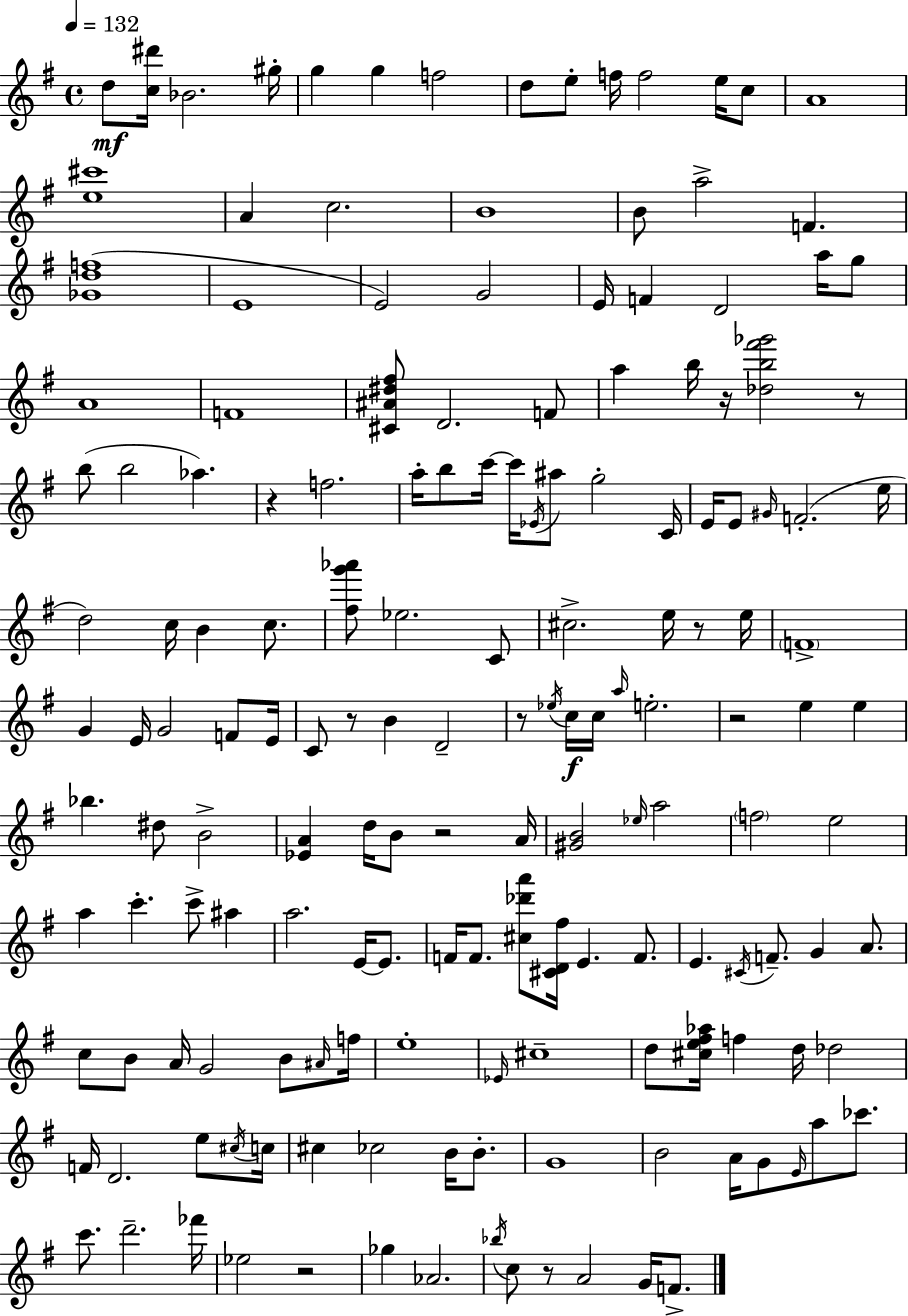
D5/e [C5,D#6]/s Bb4/h. G#5/s G5/q G5/q F5/h D5/e E5/e F5/s F5/h E5/s C5/e A4/w [E5,C#6]/w A4/q C5/h. B4/w B4/e A5/h F4/q. [Gb4,D5,F5]/w E4/w E4/h G4/h E4/s F4/q D4/h A5/s G5/e A4/w F4/w [C#4,A#4,D#5,F#5]/e D4/h. F4/e A5/q B5/s R/s [Db5,B5,F#6,Gb6]/h R/e B5/e B5/h Ab5/q. R/q F5/h. A5/s B5/e C6/s C6/s {Eb4/s} A#5/e G5/h C4/s E4/s E4/e {G#4/s} F4/h. E5/s D5/h C5/s B4/q C5/e. [F#5,G6,Ab6]/e Eb5/h. C4/e C#5/h. E5/s R/e E5/s F4/w G4/q E4/s G4/h F4/e E4/s C4/e R/e B4/q D4/h R/e {Eb5/s} C5/s C5/s {A5/s} E5/h. R/h E5/q E5/q Bb5/q. D#5/e B4/h [Eb4,A4]/q D5/s B4/e R/h A4/s [G#4,B4]/h {Eb5/s} A5/h F5/h E5/h A5/q C6/q. C6/e A#5/q A5/h. E4/s E4/e. F4/s F4/e. [C#5,Db6,A6]/e [C#4,D4,F#5]/s E4/q. F4/e. E4/q. {C#4/s} F4/e. G4/q A4/e. C5/e B4/e A4/s G4/h B4/e {A#4/s} F5/s E5/w {Eb4/s} C#5/w D5/e [C#5,E5,F#5,Ab5]/s F5/q D5/s Db5/h F4/s D4/h. E5/e {C#5/s} C5/s C#5/q Cb5/h B4/s B4/e. G4/w B4/h A4/s G4/e {E4/s} A5/e Cb6/e. C6/e. D6/h. Fb6/s Eb5/h R/h Gb5/q Ab4/h. {Bb5/s} C5/e R/e A4/h G4/s F4/e.